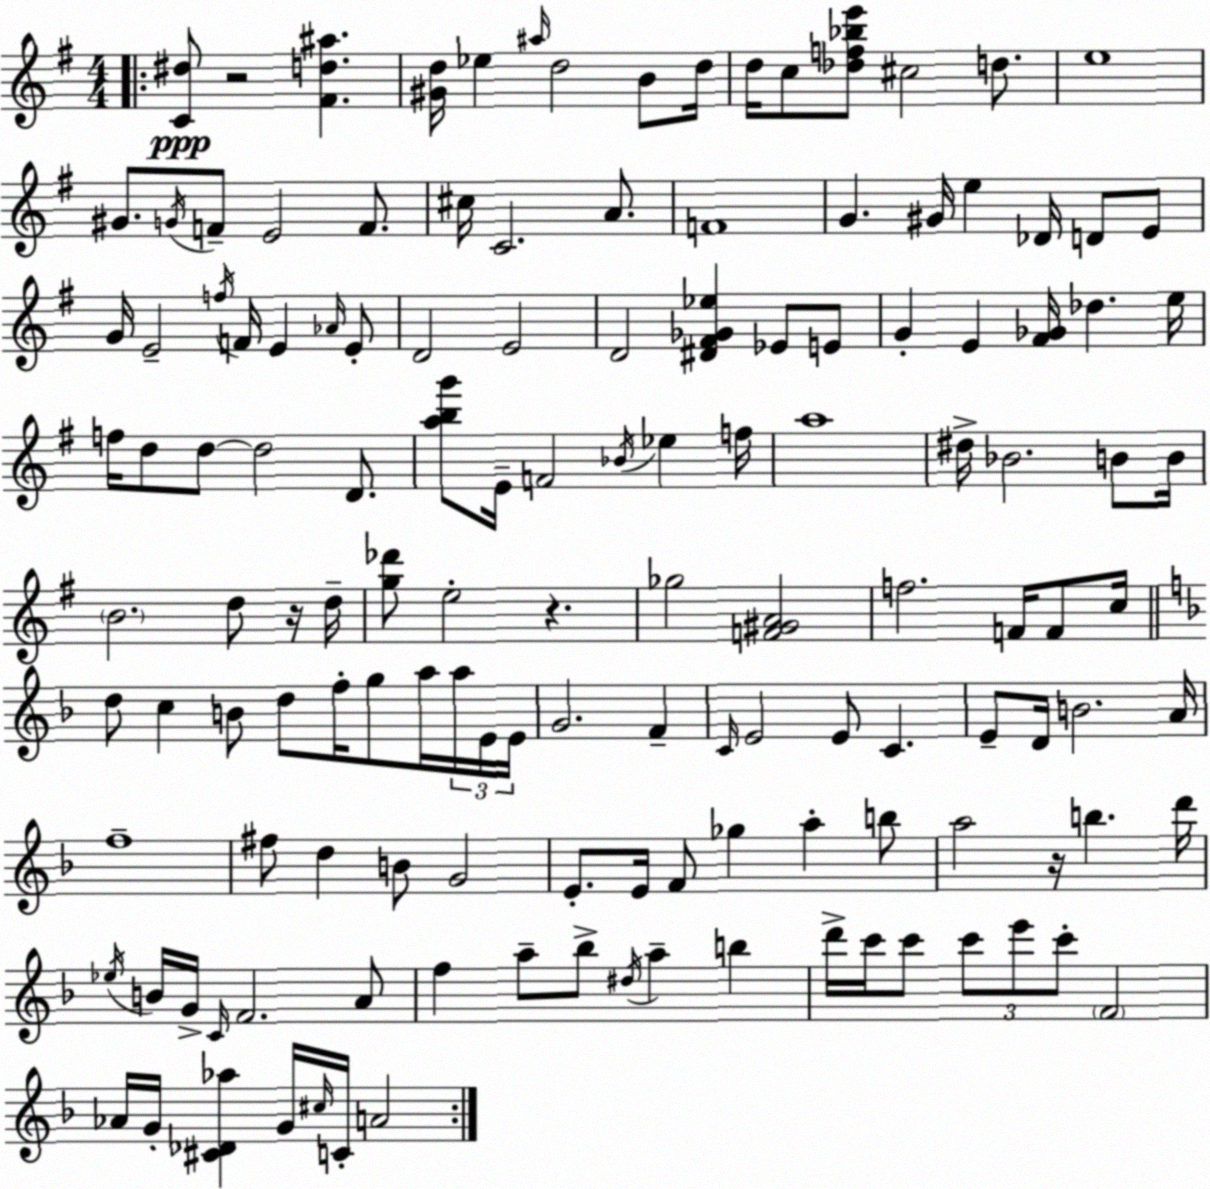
X:1
T:
M:4/4
L:1/8
K:G
|: !ppp![C^d] z4 [F=d^a]3 | [^Gd]/2 _e2 {^a/2} d4 B d/2 | d/2 c [_d=f_be'] ^c4 =d3/2 | e8 |
^G3/2 {/=G/2} !tenuto!=F E4 =F3/2 | ^c/2 =C6 A3/2 | =F8 | G3 ^G/2 e2 _D/2 =D E |
G/2 !tenuto!E4 {/=f/2} =F/2 E2 {_A/2} .E | D4 E4 | D4 [^DF_G_e]2 _E =E | .G2 E2 [F_G]/2 _d3 e/2 |
=f/2 d d- d4 D3/2 | [abg'] !tenuto!E/2 =F4 {/_B/2} _e2 =f/2 | a8 | !accent!^d/2 _B6 =B =B/2 |
B6 d z/2 !tenuto!d/2 | [g_d'] .e4 z3 | _g4 [=F^GA]4 | =f6 =F/2 =F c/2 ||
K:F
d c2 =B d .f/2 g a/2 (3a/2 E/2 E/2 | G6 !tenuto!F2 | {C/2} E4 E C3 | !tenuto!E D/2 =B6 A/2 |
!tenuto!f8 | ^f d2 =B G4 | .E3/2 E/2 F _g2 .a2 =b | a4 z/2 =b3 d'/2 |
{/_e/2} =B/2 !accent!G/2 {C/2} F6 A | f2 !tenuto!a !accent!b {/^d/2} !tenuto!a2 =b2 | !accent!d'/2 c'/2 c' (3c' e' .c' F4 | _A/2 .G/2 [^C_D_a]2 G/2 {^c/2} .=C/2 =A4 :|